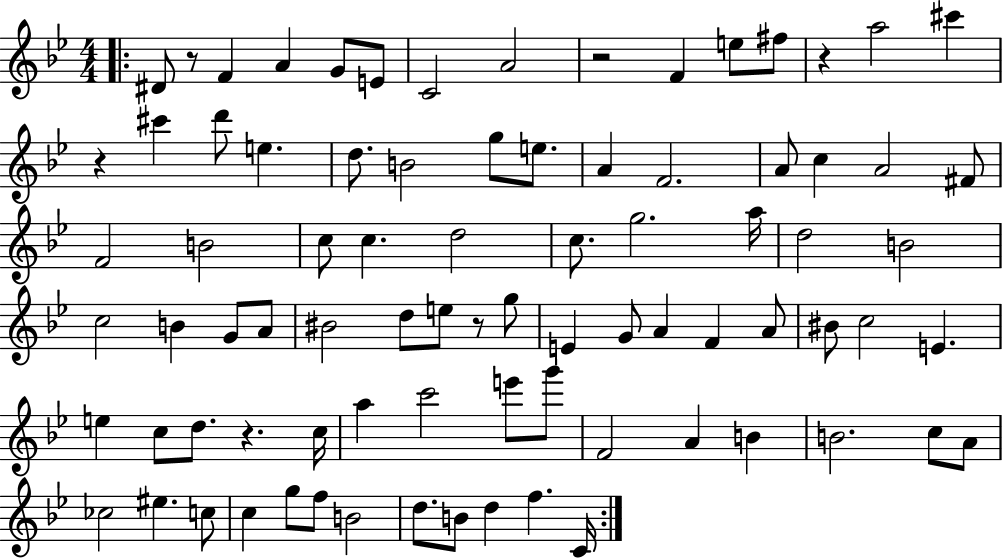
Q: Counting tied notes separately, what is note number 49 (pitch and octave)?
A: B#4